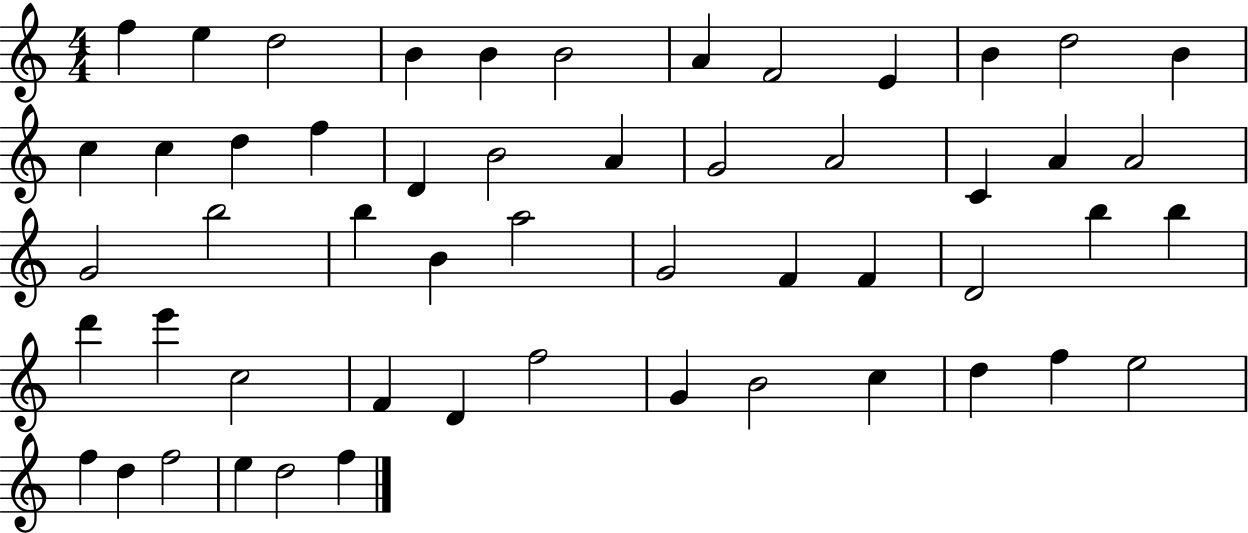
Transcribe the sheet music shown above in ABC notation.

X:1
T:
M:4/4
L:1/8
K:C
f2 e2 d4 | B2 B2 B4 | A2 F4 E2 | B2 d4 B2 |
c2 c2 d2 f2 | D2 B4 A2 | G4 A4 | C2 A2 A4 |
G4 b4 | b2 B2 a4 | G4 F2 F2 | D4 b2 b2 |
d'2 e'2 c4 | F2 D2 f4 | G2 B4 c2 | d2 f2 e4 |
f2 d2 f4 | e2 d4 f2 |]